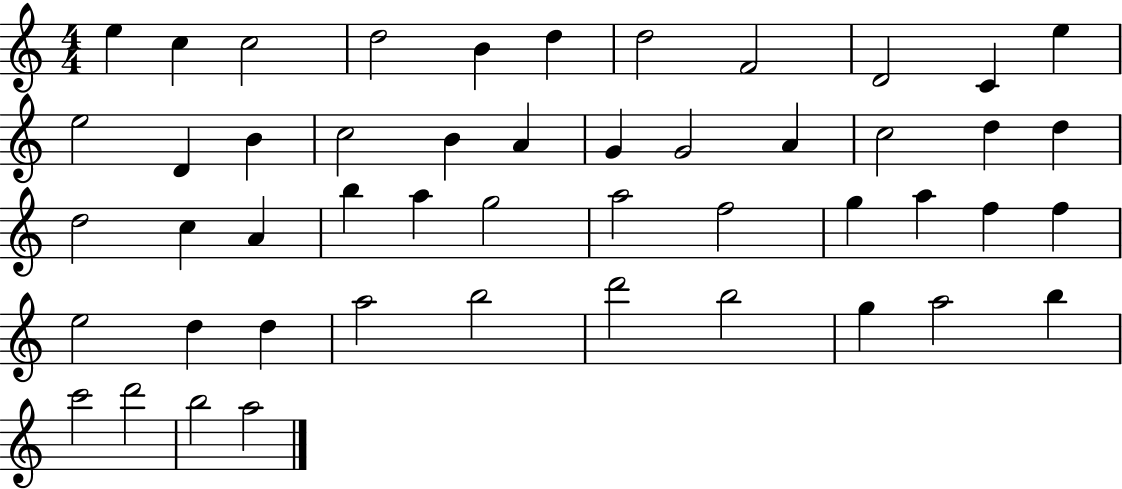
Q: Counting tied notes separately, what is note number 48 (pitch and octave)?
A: B5